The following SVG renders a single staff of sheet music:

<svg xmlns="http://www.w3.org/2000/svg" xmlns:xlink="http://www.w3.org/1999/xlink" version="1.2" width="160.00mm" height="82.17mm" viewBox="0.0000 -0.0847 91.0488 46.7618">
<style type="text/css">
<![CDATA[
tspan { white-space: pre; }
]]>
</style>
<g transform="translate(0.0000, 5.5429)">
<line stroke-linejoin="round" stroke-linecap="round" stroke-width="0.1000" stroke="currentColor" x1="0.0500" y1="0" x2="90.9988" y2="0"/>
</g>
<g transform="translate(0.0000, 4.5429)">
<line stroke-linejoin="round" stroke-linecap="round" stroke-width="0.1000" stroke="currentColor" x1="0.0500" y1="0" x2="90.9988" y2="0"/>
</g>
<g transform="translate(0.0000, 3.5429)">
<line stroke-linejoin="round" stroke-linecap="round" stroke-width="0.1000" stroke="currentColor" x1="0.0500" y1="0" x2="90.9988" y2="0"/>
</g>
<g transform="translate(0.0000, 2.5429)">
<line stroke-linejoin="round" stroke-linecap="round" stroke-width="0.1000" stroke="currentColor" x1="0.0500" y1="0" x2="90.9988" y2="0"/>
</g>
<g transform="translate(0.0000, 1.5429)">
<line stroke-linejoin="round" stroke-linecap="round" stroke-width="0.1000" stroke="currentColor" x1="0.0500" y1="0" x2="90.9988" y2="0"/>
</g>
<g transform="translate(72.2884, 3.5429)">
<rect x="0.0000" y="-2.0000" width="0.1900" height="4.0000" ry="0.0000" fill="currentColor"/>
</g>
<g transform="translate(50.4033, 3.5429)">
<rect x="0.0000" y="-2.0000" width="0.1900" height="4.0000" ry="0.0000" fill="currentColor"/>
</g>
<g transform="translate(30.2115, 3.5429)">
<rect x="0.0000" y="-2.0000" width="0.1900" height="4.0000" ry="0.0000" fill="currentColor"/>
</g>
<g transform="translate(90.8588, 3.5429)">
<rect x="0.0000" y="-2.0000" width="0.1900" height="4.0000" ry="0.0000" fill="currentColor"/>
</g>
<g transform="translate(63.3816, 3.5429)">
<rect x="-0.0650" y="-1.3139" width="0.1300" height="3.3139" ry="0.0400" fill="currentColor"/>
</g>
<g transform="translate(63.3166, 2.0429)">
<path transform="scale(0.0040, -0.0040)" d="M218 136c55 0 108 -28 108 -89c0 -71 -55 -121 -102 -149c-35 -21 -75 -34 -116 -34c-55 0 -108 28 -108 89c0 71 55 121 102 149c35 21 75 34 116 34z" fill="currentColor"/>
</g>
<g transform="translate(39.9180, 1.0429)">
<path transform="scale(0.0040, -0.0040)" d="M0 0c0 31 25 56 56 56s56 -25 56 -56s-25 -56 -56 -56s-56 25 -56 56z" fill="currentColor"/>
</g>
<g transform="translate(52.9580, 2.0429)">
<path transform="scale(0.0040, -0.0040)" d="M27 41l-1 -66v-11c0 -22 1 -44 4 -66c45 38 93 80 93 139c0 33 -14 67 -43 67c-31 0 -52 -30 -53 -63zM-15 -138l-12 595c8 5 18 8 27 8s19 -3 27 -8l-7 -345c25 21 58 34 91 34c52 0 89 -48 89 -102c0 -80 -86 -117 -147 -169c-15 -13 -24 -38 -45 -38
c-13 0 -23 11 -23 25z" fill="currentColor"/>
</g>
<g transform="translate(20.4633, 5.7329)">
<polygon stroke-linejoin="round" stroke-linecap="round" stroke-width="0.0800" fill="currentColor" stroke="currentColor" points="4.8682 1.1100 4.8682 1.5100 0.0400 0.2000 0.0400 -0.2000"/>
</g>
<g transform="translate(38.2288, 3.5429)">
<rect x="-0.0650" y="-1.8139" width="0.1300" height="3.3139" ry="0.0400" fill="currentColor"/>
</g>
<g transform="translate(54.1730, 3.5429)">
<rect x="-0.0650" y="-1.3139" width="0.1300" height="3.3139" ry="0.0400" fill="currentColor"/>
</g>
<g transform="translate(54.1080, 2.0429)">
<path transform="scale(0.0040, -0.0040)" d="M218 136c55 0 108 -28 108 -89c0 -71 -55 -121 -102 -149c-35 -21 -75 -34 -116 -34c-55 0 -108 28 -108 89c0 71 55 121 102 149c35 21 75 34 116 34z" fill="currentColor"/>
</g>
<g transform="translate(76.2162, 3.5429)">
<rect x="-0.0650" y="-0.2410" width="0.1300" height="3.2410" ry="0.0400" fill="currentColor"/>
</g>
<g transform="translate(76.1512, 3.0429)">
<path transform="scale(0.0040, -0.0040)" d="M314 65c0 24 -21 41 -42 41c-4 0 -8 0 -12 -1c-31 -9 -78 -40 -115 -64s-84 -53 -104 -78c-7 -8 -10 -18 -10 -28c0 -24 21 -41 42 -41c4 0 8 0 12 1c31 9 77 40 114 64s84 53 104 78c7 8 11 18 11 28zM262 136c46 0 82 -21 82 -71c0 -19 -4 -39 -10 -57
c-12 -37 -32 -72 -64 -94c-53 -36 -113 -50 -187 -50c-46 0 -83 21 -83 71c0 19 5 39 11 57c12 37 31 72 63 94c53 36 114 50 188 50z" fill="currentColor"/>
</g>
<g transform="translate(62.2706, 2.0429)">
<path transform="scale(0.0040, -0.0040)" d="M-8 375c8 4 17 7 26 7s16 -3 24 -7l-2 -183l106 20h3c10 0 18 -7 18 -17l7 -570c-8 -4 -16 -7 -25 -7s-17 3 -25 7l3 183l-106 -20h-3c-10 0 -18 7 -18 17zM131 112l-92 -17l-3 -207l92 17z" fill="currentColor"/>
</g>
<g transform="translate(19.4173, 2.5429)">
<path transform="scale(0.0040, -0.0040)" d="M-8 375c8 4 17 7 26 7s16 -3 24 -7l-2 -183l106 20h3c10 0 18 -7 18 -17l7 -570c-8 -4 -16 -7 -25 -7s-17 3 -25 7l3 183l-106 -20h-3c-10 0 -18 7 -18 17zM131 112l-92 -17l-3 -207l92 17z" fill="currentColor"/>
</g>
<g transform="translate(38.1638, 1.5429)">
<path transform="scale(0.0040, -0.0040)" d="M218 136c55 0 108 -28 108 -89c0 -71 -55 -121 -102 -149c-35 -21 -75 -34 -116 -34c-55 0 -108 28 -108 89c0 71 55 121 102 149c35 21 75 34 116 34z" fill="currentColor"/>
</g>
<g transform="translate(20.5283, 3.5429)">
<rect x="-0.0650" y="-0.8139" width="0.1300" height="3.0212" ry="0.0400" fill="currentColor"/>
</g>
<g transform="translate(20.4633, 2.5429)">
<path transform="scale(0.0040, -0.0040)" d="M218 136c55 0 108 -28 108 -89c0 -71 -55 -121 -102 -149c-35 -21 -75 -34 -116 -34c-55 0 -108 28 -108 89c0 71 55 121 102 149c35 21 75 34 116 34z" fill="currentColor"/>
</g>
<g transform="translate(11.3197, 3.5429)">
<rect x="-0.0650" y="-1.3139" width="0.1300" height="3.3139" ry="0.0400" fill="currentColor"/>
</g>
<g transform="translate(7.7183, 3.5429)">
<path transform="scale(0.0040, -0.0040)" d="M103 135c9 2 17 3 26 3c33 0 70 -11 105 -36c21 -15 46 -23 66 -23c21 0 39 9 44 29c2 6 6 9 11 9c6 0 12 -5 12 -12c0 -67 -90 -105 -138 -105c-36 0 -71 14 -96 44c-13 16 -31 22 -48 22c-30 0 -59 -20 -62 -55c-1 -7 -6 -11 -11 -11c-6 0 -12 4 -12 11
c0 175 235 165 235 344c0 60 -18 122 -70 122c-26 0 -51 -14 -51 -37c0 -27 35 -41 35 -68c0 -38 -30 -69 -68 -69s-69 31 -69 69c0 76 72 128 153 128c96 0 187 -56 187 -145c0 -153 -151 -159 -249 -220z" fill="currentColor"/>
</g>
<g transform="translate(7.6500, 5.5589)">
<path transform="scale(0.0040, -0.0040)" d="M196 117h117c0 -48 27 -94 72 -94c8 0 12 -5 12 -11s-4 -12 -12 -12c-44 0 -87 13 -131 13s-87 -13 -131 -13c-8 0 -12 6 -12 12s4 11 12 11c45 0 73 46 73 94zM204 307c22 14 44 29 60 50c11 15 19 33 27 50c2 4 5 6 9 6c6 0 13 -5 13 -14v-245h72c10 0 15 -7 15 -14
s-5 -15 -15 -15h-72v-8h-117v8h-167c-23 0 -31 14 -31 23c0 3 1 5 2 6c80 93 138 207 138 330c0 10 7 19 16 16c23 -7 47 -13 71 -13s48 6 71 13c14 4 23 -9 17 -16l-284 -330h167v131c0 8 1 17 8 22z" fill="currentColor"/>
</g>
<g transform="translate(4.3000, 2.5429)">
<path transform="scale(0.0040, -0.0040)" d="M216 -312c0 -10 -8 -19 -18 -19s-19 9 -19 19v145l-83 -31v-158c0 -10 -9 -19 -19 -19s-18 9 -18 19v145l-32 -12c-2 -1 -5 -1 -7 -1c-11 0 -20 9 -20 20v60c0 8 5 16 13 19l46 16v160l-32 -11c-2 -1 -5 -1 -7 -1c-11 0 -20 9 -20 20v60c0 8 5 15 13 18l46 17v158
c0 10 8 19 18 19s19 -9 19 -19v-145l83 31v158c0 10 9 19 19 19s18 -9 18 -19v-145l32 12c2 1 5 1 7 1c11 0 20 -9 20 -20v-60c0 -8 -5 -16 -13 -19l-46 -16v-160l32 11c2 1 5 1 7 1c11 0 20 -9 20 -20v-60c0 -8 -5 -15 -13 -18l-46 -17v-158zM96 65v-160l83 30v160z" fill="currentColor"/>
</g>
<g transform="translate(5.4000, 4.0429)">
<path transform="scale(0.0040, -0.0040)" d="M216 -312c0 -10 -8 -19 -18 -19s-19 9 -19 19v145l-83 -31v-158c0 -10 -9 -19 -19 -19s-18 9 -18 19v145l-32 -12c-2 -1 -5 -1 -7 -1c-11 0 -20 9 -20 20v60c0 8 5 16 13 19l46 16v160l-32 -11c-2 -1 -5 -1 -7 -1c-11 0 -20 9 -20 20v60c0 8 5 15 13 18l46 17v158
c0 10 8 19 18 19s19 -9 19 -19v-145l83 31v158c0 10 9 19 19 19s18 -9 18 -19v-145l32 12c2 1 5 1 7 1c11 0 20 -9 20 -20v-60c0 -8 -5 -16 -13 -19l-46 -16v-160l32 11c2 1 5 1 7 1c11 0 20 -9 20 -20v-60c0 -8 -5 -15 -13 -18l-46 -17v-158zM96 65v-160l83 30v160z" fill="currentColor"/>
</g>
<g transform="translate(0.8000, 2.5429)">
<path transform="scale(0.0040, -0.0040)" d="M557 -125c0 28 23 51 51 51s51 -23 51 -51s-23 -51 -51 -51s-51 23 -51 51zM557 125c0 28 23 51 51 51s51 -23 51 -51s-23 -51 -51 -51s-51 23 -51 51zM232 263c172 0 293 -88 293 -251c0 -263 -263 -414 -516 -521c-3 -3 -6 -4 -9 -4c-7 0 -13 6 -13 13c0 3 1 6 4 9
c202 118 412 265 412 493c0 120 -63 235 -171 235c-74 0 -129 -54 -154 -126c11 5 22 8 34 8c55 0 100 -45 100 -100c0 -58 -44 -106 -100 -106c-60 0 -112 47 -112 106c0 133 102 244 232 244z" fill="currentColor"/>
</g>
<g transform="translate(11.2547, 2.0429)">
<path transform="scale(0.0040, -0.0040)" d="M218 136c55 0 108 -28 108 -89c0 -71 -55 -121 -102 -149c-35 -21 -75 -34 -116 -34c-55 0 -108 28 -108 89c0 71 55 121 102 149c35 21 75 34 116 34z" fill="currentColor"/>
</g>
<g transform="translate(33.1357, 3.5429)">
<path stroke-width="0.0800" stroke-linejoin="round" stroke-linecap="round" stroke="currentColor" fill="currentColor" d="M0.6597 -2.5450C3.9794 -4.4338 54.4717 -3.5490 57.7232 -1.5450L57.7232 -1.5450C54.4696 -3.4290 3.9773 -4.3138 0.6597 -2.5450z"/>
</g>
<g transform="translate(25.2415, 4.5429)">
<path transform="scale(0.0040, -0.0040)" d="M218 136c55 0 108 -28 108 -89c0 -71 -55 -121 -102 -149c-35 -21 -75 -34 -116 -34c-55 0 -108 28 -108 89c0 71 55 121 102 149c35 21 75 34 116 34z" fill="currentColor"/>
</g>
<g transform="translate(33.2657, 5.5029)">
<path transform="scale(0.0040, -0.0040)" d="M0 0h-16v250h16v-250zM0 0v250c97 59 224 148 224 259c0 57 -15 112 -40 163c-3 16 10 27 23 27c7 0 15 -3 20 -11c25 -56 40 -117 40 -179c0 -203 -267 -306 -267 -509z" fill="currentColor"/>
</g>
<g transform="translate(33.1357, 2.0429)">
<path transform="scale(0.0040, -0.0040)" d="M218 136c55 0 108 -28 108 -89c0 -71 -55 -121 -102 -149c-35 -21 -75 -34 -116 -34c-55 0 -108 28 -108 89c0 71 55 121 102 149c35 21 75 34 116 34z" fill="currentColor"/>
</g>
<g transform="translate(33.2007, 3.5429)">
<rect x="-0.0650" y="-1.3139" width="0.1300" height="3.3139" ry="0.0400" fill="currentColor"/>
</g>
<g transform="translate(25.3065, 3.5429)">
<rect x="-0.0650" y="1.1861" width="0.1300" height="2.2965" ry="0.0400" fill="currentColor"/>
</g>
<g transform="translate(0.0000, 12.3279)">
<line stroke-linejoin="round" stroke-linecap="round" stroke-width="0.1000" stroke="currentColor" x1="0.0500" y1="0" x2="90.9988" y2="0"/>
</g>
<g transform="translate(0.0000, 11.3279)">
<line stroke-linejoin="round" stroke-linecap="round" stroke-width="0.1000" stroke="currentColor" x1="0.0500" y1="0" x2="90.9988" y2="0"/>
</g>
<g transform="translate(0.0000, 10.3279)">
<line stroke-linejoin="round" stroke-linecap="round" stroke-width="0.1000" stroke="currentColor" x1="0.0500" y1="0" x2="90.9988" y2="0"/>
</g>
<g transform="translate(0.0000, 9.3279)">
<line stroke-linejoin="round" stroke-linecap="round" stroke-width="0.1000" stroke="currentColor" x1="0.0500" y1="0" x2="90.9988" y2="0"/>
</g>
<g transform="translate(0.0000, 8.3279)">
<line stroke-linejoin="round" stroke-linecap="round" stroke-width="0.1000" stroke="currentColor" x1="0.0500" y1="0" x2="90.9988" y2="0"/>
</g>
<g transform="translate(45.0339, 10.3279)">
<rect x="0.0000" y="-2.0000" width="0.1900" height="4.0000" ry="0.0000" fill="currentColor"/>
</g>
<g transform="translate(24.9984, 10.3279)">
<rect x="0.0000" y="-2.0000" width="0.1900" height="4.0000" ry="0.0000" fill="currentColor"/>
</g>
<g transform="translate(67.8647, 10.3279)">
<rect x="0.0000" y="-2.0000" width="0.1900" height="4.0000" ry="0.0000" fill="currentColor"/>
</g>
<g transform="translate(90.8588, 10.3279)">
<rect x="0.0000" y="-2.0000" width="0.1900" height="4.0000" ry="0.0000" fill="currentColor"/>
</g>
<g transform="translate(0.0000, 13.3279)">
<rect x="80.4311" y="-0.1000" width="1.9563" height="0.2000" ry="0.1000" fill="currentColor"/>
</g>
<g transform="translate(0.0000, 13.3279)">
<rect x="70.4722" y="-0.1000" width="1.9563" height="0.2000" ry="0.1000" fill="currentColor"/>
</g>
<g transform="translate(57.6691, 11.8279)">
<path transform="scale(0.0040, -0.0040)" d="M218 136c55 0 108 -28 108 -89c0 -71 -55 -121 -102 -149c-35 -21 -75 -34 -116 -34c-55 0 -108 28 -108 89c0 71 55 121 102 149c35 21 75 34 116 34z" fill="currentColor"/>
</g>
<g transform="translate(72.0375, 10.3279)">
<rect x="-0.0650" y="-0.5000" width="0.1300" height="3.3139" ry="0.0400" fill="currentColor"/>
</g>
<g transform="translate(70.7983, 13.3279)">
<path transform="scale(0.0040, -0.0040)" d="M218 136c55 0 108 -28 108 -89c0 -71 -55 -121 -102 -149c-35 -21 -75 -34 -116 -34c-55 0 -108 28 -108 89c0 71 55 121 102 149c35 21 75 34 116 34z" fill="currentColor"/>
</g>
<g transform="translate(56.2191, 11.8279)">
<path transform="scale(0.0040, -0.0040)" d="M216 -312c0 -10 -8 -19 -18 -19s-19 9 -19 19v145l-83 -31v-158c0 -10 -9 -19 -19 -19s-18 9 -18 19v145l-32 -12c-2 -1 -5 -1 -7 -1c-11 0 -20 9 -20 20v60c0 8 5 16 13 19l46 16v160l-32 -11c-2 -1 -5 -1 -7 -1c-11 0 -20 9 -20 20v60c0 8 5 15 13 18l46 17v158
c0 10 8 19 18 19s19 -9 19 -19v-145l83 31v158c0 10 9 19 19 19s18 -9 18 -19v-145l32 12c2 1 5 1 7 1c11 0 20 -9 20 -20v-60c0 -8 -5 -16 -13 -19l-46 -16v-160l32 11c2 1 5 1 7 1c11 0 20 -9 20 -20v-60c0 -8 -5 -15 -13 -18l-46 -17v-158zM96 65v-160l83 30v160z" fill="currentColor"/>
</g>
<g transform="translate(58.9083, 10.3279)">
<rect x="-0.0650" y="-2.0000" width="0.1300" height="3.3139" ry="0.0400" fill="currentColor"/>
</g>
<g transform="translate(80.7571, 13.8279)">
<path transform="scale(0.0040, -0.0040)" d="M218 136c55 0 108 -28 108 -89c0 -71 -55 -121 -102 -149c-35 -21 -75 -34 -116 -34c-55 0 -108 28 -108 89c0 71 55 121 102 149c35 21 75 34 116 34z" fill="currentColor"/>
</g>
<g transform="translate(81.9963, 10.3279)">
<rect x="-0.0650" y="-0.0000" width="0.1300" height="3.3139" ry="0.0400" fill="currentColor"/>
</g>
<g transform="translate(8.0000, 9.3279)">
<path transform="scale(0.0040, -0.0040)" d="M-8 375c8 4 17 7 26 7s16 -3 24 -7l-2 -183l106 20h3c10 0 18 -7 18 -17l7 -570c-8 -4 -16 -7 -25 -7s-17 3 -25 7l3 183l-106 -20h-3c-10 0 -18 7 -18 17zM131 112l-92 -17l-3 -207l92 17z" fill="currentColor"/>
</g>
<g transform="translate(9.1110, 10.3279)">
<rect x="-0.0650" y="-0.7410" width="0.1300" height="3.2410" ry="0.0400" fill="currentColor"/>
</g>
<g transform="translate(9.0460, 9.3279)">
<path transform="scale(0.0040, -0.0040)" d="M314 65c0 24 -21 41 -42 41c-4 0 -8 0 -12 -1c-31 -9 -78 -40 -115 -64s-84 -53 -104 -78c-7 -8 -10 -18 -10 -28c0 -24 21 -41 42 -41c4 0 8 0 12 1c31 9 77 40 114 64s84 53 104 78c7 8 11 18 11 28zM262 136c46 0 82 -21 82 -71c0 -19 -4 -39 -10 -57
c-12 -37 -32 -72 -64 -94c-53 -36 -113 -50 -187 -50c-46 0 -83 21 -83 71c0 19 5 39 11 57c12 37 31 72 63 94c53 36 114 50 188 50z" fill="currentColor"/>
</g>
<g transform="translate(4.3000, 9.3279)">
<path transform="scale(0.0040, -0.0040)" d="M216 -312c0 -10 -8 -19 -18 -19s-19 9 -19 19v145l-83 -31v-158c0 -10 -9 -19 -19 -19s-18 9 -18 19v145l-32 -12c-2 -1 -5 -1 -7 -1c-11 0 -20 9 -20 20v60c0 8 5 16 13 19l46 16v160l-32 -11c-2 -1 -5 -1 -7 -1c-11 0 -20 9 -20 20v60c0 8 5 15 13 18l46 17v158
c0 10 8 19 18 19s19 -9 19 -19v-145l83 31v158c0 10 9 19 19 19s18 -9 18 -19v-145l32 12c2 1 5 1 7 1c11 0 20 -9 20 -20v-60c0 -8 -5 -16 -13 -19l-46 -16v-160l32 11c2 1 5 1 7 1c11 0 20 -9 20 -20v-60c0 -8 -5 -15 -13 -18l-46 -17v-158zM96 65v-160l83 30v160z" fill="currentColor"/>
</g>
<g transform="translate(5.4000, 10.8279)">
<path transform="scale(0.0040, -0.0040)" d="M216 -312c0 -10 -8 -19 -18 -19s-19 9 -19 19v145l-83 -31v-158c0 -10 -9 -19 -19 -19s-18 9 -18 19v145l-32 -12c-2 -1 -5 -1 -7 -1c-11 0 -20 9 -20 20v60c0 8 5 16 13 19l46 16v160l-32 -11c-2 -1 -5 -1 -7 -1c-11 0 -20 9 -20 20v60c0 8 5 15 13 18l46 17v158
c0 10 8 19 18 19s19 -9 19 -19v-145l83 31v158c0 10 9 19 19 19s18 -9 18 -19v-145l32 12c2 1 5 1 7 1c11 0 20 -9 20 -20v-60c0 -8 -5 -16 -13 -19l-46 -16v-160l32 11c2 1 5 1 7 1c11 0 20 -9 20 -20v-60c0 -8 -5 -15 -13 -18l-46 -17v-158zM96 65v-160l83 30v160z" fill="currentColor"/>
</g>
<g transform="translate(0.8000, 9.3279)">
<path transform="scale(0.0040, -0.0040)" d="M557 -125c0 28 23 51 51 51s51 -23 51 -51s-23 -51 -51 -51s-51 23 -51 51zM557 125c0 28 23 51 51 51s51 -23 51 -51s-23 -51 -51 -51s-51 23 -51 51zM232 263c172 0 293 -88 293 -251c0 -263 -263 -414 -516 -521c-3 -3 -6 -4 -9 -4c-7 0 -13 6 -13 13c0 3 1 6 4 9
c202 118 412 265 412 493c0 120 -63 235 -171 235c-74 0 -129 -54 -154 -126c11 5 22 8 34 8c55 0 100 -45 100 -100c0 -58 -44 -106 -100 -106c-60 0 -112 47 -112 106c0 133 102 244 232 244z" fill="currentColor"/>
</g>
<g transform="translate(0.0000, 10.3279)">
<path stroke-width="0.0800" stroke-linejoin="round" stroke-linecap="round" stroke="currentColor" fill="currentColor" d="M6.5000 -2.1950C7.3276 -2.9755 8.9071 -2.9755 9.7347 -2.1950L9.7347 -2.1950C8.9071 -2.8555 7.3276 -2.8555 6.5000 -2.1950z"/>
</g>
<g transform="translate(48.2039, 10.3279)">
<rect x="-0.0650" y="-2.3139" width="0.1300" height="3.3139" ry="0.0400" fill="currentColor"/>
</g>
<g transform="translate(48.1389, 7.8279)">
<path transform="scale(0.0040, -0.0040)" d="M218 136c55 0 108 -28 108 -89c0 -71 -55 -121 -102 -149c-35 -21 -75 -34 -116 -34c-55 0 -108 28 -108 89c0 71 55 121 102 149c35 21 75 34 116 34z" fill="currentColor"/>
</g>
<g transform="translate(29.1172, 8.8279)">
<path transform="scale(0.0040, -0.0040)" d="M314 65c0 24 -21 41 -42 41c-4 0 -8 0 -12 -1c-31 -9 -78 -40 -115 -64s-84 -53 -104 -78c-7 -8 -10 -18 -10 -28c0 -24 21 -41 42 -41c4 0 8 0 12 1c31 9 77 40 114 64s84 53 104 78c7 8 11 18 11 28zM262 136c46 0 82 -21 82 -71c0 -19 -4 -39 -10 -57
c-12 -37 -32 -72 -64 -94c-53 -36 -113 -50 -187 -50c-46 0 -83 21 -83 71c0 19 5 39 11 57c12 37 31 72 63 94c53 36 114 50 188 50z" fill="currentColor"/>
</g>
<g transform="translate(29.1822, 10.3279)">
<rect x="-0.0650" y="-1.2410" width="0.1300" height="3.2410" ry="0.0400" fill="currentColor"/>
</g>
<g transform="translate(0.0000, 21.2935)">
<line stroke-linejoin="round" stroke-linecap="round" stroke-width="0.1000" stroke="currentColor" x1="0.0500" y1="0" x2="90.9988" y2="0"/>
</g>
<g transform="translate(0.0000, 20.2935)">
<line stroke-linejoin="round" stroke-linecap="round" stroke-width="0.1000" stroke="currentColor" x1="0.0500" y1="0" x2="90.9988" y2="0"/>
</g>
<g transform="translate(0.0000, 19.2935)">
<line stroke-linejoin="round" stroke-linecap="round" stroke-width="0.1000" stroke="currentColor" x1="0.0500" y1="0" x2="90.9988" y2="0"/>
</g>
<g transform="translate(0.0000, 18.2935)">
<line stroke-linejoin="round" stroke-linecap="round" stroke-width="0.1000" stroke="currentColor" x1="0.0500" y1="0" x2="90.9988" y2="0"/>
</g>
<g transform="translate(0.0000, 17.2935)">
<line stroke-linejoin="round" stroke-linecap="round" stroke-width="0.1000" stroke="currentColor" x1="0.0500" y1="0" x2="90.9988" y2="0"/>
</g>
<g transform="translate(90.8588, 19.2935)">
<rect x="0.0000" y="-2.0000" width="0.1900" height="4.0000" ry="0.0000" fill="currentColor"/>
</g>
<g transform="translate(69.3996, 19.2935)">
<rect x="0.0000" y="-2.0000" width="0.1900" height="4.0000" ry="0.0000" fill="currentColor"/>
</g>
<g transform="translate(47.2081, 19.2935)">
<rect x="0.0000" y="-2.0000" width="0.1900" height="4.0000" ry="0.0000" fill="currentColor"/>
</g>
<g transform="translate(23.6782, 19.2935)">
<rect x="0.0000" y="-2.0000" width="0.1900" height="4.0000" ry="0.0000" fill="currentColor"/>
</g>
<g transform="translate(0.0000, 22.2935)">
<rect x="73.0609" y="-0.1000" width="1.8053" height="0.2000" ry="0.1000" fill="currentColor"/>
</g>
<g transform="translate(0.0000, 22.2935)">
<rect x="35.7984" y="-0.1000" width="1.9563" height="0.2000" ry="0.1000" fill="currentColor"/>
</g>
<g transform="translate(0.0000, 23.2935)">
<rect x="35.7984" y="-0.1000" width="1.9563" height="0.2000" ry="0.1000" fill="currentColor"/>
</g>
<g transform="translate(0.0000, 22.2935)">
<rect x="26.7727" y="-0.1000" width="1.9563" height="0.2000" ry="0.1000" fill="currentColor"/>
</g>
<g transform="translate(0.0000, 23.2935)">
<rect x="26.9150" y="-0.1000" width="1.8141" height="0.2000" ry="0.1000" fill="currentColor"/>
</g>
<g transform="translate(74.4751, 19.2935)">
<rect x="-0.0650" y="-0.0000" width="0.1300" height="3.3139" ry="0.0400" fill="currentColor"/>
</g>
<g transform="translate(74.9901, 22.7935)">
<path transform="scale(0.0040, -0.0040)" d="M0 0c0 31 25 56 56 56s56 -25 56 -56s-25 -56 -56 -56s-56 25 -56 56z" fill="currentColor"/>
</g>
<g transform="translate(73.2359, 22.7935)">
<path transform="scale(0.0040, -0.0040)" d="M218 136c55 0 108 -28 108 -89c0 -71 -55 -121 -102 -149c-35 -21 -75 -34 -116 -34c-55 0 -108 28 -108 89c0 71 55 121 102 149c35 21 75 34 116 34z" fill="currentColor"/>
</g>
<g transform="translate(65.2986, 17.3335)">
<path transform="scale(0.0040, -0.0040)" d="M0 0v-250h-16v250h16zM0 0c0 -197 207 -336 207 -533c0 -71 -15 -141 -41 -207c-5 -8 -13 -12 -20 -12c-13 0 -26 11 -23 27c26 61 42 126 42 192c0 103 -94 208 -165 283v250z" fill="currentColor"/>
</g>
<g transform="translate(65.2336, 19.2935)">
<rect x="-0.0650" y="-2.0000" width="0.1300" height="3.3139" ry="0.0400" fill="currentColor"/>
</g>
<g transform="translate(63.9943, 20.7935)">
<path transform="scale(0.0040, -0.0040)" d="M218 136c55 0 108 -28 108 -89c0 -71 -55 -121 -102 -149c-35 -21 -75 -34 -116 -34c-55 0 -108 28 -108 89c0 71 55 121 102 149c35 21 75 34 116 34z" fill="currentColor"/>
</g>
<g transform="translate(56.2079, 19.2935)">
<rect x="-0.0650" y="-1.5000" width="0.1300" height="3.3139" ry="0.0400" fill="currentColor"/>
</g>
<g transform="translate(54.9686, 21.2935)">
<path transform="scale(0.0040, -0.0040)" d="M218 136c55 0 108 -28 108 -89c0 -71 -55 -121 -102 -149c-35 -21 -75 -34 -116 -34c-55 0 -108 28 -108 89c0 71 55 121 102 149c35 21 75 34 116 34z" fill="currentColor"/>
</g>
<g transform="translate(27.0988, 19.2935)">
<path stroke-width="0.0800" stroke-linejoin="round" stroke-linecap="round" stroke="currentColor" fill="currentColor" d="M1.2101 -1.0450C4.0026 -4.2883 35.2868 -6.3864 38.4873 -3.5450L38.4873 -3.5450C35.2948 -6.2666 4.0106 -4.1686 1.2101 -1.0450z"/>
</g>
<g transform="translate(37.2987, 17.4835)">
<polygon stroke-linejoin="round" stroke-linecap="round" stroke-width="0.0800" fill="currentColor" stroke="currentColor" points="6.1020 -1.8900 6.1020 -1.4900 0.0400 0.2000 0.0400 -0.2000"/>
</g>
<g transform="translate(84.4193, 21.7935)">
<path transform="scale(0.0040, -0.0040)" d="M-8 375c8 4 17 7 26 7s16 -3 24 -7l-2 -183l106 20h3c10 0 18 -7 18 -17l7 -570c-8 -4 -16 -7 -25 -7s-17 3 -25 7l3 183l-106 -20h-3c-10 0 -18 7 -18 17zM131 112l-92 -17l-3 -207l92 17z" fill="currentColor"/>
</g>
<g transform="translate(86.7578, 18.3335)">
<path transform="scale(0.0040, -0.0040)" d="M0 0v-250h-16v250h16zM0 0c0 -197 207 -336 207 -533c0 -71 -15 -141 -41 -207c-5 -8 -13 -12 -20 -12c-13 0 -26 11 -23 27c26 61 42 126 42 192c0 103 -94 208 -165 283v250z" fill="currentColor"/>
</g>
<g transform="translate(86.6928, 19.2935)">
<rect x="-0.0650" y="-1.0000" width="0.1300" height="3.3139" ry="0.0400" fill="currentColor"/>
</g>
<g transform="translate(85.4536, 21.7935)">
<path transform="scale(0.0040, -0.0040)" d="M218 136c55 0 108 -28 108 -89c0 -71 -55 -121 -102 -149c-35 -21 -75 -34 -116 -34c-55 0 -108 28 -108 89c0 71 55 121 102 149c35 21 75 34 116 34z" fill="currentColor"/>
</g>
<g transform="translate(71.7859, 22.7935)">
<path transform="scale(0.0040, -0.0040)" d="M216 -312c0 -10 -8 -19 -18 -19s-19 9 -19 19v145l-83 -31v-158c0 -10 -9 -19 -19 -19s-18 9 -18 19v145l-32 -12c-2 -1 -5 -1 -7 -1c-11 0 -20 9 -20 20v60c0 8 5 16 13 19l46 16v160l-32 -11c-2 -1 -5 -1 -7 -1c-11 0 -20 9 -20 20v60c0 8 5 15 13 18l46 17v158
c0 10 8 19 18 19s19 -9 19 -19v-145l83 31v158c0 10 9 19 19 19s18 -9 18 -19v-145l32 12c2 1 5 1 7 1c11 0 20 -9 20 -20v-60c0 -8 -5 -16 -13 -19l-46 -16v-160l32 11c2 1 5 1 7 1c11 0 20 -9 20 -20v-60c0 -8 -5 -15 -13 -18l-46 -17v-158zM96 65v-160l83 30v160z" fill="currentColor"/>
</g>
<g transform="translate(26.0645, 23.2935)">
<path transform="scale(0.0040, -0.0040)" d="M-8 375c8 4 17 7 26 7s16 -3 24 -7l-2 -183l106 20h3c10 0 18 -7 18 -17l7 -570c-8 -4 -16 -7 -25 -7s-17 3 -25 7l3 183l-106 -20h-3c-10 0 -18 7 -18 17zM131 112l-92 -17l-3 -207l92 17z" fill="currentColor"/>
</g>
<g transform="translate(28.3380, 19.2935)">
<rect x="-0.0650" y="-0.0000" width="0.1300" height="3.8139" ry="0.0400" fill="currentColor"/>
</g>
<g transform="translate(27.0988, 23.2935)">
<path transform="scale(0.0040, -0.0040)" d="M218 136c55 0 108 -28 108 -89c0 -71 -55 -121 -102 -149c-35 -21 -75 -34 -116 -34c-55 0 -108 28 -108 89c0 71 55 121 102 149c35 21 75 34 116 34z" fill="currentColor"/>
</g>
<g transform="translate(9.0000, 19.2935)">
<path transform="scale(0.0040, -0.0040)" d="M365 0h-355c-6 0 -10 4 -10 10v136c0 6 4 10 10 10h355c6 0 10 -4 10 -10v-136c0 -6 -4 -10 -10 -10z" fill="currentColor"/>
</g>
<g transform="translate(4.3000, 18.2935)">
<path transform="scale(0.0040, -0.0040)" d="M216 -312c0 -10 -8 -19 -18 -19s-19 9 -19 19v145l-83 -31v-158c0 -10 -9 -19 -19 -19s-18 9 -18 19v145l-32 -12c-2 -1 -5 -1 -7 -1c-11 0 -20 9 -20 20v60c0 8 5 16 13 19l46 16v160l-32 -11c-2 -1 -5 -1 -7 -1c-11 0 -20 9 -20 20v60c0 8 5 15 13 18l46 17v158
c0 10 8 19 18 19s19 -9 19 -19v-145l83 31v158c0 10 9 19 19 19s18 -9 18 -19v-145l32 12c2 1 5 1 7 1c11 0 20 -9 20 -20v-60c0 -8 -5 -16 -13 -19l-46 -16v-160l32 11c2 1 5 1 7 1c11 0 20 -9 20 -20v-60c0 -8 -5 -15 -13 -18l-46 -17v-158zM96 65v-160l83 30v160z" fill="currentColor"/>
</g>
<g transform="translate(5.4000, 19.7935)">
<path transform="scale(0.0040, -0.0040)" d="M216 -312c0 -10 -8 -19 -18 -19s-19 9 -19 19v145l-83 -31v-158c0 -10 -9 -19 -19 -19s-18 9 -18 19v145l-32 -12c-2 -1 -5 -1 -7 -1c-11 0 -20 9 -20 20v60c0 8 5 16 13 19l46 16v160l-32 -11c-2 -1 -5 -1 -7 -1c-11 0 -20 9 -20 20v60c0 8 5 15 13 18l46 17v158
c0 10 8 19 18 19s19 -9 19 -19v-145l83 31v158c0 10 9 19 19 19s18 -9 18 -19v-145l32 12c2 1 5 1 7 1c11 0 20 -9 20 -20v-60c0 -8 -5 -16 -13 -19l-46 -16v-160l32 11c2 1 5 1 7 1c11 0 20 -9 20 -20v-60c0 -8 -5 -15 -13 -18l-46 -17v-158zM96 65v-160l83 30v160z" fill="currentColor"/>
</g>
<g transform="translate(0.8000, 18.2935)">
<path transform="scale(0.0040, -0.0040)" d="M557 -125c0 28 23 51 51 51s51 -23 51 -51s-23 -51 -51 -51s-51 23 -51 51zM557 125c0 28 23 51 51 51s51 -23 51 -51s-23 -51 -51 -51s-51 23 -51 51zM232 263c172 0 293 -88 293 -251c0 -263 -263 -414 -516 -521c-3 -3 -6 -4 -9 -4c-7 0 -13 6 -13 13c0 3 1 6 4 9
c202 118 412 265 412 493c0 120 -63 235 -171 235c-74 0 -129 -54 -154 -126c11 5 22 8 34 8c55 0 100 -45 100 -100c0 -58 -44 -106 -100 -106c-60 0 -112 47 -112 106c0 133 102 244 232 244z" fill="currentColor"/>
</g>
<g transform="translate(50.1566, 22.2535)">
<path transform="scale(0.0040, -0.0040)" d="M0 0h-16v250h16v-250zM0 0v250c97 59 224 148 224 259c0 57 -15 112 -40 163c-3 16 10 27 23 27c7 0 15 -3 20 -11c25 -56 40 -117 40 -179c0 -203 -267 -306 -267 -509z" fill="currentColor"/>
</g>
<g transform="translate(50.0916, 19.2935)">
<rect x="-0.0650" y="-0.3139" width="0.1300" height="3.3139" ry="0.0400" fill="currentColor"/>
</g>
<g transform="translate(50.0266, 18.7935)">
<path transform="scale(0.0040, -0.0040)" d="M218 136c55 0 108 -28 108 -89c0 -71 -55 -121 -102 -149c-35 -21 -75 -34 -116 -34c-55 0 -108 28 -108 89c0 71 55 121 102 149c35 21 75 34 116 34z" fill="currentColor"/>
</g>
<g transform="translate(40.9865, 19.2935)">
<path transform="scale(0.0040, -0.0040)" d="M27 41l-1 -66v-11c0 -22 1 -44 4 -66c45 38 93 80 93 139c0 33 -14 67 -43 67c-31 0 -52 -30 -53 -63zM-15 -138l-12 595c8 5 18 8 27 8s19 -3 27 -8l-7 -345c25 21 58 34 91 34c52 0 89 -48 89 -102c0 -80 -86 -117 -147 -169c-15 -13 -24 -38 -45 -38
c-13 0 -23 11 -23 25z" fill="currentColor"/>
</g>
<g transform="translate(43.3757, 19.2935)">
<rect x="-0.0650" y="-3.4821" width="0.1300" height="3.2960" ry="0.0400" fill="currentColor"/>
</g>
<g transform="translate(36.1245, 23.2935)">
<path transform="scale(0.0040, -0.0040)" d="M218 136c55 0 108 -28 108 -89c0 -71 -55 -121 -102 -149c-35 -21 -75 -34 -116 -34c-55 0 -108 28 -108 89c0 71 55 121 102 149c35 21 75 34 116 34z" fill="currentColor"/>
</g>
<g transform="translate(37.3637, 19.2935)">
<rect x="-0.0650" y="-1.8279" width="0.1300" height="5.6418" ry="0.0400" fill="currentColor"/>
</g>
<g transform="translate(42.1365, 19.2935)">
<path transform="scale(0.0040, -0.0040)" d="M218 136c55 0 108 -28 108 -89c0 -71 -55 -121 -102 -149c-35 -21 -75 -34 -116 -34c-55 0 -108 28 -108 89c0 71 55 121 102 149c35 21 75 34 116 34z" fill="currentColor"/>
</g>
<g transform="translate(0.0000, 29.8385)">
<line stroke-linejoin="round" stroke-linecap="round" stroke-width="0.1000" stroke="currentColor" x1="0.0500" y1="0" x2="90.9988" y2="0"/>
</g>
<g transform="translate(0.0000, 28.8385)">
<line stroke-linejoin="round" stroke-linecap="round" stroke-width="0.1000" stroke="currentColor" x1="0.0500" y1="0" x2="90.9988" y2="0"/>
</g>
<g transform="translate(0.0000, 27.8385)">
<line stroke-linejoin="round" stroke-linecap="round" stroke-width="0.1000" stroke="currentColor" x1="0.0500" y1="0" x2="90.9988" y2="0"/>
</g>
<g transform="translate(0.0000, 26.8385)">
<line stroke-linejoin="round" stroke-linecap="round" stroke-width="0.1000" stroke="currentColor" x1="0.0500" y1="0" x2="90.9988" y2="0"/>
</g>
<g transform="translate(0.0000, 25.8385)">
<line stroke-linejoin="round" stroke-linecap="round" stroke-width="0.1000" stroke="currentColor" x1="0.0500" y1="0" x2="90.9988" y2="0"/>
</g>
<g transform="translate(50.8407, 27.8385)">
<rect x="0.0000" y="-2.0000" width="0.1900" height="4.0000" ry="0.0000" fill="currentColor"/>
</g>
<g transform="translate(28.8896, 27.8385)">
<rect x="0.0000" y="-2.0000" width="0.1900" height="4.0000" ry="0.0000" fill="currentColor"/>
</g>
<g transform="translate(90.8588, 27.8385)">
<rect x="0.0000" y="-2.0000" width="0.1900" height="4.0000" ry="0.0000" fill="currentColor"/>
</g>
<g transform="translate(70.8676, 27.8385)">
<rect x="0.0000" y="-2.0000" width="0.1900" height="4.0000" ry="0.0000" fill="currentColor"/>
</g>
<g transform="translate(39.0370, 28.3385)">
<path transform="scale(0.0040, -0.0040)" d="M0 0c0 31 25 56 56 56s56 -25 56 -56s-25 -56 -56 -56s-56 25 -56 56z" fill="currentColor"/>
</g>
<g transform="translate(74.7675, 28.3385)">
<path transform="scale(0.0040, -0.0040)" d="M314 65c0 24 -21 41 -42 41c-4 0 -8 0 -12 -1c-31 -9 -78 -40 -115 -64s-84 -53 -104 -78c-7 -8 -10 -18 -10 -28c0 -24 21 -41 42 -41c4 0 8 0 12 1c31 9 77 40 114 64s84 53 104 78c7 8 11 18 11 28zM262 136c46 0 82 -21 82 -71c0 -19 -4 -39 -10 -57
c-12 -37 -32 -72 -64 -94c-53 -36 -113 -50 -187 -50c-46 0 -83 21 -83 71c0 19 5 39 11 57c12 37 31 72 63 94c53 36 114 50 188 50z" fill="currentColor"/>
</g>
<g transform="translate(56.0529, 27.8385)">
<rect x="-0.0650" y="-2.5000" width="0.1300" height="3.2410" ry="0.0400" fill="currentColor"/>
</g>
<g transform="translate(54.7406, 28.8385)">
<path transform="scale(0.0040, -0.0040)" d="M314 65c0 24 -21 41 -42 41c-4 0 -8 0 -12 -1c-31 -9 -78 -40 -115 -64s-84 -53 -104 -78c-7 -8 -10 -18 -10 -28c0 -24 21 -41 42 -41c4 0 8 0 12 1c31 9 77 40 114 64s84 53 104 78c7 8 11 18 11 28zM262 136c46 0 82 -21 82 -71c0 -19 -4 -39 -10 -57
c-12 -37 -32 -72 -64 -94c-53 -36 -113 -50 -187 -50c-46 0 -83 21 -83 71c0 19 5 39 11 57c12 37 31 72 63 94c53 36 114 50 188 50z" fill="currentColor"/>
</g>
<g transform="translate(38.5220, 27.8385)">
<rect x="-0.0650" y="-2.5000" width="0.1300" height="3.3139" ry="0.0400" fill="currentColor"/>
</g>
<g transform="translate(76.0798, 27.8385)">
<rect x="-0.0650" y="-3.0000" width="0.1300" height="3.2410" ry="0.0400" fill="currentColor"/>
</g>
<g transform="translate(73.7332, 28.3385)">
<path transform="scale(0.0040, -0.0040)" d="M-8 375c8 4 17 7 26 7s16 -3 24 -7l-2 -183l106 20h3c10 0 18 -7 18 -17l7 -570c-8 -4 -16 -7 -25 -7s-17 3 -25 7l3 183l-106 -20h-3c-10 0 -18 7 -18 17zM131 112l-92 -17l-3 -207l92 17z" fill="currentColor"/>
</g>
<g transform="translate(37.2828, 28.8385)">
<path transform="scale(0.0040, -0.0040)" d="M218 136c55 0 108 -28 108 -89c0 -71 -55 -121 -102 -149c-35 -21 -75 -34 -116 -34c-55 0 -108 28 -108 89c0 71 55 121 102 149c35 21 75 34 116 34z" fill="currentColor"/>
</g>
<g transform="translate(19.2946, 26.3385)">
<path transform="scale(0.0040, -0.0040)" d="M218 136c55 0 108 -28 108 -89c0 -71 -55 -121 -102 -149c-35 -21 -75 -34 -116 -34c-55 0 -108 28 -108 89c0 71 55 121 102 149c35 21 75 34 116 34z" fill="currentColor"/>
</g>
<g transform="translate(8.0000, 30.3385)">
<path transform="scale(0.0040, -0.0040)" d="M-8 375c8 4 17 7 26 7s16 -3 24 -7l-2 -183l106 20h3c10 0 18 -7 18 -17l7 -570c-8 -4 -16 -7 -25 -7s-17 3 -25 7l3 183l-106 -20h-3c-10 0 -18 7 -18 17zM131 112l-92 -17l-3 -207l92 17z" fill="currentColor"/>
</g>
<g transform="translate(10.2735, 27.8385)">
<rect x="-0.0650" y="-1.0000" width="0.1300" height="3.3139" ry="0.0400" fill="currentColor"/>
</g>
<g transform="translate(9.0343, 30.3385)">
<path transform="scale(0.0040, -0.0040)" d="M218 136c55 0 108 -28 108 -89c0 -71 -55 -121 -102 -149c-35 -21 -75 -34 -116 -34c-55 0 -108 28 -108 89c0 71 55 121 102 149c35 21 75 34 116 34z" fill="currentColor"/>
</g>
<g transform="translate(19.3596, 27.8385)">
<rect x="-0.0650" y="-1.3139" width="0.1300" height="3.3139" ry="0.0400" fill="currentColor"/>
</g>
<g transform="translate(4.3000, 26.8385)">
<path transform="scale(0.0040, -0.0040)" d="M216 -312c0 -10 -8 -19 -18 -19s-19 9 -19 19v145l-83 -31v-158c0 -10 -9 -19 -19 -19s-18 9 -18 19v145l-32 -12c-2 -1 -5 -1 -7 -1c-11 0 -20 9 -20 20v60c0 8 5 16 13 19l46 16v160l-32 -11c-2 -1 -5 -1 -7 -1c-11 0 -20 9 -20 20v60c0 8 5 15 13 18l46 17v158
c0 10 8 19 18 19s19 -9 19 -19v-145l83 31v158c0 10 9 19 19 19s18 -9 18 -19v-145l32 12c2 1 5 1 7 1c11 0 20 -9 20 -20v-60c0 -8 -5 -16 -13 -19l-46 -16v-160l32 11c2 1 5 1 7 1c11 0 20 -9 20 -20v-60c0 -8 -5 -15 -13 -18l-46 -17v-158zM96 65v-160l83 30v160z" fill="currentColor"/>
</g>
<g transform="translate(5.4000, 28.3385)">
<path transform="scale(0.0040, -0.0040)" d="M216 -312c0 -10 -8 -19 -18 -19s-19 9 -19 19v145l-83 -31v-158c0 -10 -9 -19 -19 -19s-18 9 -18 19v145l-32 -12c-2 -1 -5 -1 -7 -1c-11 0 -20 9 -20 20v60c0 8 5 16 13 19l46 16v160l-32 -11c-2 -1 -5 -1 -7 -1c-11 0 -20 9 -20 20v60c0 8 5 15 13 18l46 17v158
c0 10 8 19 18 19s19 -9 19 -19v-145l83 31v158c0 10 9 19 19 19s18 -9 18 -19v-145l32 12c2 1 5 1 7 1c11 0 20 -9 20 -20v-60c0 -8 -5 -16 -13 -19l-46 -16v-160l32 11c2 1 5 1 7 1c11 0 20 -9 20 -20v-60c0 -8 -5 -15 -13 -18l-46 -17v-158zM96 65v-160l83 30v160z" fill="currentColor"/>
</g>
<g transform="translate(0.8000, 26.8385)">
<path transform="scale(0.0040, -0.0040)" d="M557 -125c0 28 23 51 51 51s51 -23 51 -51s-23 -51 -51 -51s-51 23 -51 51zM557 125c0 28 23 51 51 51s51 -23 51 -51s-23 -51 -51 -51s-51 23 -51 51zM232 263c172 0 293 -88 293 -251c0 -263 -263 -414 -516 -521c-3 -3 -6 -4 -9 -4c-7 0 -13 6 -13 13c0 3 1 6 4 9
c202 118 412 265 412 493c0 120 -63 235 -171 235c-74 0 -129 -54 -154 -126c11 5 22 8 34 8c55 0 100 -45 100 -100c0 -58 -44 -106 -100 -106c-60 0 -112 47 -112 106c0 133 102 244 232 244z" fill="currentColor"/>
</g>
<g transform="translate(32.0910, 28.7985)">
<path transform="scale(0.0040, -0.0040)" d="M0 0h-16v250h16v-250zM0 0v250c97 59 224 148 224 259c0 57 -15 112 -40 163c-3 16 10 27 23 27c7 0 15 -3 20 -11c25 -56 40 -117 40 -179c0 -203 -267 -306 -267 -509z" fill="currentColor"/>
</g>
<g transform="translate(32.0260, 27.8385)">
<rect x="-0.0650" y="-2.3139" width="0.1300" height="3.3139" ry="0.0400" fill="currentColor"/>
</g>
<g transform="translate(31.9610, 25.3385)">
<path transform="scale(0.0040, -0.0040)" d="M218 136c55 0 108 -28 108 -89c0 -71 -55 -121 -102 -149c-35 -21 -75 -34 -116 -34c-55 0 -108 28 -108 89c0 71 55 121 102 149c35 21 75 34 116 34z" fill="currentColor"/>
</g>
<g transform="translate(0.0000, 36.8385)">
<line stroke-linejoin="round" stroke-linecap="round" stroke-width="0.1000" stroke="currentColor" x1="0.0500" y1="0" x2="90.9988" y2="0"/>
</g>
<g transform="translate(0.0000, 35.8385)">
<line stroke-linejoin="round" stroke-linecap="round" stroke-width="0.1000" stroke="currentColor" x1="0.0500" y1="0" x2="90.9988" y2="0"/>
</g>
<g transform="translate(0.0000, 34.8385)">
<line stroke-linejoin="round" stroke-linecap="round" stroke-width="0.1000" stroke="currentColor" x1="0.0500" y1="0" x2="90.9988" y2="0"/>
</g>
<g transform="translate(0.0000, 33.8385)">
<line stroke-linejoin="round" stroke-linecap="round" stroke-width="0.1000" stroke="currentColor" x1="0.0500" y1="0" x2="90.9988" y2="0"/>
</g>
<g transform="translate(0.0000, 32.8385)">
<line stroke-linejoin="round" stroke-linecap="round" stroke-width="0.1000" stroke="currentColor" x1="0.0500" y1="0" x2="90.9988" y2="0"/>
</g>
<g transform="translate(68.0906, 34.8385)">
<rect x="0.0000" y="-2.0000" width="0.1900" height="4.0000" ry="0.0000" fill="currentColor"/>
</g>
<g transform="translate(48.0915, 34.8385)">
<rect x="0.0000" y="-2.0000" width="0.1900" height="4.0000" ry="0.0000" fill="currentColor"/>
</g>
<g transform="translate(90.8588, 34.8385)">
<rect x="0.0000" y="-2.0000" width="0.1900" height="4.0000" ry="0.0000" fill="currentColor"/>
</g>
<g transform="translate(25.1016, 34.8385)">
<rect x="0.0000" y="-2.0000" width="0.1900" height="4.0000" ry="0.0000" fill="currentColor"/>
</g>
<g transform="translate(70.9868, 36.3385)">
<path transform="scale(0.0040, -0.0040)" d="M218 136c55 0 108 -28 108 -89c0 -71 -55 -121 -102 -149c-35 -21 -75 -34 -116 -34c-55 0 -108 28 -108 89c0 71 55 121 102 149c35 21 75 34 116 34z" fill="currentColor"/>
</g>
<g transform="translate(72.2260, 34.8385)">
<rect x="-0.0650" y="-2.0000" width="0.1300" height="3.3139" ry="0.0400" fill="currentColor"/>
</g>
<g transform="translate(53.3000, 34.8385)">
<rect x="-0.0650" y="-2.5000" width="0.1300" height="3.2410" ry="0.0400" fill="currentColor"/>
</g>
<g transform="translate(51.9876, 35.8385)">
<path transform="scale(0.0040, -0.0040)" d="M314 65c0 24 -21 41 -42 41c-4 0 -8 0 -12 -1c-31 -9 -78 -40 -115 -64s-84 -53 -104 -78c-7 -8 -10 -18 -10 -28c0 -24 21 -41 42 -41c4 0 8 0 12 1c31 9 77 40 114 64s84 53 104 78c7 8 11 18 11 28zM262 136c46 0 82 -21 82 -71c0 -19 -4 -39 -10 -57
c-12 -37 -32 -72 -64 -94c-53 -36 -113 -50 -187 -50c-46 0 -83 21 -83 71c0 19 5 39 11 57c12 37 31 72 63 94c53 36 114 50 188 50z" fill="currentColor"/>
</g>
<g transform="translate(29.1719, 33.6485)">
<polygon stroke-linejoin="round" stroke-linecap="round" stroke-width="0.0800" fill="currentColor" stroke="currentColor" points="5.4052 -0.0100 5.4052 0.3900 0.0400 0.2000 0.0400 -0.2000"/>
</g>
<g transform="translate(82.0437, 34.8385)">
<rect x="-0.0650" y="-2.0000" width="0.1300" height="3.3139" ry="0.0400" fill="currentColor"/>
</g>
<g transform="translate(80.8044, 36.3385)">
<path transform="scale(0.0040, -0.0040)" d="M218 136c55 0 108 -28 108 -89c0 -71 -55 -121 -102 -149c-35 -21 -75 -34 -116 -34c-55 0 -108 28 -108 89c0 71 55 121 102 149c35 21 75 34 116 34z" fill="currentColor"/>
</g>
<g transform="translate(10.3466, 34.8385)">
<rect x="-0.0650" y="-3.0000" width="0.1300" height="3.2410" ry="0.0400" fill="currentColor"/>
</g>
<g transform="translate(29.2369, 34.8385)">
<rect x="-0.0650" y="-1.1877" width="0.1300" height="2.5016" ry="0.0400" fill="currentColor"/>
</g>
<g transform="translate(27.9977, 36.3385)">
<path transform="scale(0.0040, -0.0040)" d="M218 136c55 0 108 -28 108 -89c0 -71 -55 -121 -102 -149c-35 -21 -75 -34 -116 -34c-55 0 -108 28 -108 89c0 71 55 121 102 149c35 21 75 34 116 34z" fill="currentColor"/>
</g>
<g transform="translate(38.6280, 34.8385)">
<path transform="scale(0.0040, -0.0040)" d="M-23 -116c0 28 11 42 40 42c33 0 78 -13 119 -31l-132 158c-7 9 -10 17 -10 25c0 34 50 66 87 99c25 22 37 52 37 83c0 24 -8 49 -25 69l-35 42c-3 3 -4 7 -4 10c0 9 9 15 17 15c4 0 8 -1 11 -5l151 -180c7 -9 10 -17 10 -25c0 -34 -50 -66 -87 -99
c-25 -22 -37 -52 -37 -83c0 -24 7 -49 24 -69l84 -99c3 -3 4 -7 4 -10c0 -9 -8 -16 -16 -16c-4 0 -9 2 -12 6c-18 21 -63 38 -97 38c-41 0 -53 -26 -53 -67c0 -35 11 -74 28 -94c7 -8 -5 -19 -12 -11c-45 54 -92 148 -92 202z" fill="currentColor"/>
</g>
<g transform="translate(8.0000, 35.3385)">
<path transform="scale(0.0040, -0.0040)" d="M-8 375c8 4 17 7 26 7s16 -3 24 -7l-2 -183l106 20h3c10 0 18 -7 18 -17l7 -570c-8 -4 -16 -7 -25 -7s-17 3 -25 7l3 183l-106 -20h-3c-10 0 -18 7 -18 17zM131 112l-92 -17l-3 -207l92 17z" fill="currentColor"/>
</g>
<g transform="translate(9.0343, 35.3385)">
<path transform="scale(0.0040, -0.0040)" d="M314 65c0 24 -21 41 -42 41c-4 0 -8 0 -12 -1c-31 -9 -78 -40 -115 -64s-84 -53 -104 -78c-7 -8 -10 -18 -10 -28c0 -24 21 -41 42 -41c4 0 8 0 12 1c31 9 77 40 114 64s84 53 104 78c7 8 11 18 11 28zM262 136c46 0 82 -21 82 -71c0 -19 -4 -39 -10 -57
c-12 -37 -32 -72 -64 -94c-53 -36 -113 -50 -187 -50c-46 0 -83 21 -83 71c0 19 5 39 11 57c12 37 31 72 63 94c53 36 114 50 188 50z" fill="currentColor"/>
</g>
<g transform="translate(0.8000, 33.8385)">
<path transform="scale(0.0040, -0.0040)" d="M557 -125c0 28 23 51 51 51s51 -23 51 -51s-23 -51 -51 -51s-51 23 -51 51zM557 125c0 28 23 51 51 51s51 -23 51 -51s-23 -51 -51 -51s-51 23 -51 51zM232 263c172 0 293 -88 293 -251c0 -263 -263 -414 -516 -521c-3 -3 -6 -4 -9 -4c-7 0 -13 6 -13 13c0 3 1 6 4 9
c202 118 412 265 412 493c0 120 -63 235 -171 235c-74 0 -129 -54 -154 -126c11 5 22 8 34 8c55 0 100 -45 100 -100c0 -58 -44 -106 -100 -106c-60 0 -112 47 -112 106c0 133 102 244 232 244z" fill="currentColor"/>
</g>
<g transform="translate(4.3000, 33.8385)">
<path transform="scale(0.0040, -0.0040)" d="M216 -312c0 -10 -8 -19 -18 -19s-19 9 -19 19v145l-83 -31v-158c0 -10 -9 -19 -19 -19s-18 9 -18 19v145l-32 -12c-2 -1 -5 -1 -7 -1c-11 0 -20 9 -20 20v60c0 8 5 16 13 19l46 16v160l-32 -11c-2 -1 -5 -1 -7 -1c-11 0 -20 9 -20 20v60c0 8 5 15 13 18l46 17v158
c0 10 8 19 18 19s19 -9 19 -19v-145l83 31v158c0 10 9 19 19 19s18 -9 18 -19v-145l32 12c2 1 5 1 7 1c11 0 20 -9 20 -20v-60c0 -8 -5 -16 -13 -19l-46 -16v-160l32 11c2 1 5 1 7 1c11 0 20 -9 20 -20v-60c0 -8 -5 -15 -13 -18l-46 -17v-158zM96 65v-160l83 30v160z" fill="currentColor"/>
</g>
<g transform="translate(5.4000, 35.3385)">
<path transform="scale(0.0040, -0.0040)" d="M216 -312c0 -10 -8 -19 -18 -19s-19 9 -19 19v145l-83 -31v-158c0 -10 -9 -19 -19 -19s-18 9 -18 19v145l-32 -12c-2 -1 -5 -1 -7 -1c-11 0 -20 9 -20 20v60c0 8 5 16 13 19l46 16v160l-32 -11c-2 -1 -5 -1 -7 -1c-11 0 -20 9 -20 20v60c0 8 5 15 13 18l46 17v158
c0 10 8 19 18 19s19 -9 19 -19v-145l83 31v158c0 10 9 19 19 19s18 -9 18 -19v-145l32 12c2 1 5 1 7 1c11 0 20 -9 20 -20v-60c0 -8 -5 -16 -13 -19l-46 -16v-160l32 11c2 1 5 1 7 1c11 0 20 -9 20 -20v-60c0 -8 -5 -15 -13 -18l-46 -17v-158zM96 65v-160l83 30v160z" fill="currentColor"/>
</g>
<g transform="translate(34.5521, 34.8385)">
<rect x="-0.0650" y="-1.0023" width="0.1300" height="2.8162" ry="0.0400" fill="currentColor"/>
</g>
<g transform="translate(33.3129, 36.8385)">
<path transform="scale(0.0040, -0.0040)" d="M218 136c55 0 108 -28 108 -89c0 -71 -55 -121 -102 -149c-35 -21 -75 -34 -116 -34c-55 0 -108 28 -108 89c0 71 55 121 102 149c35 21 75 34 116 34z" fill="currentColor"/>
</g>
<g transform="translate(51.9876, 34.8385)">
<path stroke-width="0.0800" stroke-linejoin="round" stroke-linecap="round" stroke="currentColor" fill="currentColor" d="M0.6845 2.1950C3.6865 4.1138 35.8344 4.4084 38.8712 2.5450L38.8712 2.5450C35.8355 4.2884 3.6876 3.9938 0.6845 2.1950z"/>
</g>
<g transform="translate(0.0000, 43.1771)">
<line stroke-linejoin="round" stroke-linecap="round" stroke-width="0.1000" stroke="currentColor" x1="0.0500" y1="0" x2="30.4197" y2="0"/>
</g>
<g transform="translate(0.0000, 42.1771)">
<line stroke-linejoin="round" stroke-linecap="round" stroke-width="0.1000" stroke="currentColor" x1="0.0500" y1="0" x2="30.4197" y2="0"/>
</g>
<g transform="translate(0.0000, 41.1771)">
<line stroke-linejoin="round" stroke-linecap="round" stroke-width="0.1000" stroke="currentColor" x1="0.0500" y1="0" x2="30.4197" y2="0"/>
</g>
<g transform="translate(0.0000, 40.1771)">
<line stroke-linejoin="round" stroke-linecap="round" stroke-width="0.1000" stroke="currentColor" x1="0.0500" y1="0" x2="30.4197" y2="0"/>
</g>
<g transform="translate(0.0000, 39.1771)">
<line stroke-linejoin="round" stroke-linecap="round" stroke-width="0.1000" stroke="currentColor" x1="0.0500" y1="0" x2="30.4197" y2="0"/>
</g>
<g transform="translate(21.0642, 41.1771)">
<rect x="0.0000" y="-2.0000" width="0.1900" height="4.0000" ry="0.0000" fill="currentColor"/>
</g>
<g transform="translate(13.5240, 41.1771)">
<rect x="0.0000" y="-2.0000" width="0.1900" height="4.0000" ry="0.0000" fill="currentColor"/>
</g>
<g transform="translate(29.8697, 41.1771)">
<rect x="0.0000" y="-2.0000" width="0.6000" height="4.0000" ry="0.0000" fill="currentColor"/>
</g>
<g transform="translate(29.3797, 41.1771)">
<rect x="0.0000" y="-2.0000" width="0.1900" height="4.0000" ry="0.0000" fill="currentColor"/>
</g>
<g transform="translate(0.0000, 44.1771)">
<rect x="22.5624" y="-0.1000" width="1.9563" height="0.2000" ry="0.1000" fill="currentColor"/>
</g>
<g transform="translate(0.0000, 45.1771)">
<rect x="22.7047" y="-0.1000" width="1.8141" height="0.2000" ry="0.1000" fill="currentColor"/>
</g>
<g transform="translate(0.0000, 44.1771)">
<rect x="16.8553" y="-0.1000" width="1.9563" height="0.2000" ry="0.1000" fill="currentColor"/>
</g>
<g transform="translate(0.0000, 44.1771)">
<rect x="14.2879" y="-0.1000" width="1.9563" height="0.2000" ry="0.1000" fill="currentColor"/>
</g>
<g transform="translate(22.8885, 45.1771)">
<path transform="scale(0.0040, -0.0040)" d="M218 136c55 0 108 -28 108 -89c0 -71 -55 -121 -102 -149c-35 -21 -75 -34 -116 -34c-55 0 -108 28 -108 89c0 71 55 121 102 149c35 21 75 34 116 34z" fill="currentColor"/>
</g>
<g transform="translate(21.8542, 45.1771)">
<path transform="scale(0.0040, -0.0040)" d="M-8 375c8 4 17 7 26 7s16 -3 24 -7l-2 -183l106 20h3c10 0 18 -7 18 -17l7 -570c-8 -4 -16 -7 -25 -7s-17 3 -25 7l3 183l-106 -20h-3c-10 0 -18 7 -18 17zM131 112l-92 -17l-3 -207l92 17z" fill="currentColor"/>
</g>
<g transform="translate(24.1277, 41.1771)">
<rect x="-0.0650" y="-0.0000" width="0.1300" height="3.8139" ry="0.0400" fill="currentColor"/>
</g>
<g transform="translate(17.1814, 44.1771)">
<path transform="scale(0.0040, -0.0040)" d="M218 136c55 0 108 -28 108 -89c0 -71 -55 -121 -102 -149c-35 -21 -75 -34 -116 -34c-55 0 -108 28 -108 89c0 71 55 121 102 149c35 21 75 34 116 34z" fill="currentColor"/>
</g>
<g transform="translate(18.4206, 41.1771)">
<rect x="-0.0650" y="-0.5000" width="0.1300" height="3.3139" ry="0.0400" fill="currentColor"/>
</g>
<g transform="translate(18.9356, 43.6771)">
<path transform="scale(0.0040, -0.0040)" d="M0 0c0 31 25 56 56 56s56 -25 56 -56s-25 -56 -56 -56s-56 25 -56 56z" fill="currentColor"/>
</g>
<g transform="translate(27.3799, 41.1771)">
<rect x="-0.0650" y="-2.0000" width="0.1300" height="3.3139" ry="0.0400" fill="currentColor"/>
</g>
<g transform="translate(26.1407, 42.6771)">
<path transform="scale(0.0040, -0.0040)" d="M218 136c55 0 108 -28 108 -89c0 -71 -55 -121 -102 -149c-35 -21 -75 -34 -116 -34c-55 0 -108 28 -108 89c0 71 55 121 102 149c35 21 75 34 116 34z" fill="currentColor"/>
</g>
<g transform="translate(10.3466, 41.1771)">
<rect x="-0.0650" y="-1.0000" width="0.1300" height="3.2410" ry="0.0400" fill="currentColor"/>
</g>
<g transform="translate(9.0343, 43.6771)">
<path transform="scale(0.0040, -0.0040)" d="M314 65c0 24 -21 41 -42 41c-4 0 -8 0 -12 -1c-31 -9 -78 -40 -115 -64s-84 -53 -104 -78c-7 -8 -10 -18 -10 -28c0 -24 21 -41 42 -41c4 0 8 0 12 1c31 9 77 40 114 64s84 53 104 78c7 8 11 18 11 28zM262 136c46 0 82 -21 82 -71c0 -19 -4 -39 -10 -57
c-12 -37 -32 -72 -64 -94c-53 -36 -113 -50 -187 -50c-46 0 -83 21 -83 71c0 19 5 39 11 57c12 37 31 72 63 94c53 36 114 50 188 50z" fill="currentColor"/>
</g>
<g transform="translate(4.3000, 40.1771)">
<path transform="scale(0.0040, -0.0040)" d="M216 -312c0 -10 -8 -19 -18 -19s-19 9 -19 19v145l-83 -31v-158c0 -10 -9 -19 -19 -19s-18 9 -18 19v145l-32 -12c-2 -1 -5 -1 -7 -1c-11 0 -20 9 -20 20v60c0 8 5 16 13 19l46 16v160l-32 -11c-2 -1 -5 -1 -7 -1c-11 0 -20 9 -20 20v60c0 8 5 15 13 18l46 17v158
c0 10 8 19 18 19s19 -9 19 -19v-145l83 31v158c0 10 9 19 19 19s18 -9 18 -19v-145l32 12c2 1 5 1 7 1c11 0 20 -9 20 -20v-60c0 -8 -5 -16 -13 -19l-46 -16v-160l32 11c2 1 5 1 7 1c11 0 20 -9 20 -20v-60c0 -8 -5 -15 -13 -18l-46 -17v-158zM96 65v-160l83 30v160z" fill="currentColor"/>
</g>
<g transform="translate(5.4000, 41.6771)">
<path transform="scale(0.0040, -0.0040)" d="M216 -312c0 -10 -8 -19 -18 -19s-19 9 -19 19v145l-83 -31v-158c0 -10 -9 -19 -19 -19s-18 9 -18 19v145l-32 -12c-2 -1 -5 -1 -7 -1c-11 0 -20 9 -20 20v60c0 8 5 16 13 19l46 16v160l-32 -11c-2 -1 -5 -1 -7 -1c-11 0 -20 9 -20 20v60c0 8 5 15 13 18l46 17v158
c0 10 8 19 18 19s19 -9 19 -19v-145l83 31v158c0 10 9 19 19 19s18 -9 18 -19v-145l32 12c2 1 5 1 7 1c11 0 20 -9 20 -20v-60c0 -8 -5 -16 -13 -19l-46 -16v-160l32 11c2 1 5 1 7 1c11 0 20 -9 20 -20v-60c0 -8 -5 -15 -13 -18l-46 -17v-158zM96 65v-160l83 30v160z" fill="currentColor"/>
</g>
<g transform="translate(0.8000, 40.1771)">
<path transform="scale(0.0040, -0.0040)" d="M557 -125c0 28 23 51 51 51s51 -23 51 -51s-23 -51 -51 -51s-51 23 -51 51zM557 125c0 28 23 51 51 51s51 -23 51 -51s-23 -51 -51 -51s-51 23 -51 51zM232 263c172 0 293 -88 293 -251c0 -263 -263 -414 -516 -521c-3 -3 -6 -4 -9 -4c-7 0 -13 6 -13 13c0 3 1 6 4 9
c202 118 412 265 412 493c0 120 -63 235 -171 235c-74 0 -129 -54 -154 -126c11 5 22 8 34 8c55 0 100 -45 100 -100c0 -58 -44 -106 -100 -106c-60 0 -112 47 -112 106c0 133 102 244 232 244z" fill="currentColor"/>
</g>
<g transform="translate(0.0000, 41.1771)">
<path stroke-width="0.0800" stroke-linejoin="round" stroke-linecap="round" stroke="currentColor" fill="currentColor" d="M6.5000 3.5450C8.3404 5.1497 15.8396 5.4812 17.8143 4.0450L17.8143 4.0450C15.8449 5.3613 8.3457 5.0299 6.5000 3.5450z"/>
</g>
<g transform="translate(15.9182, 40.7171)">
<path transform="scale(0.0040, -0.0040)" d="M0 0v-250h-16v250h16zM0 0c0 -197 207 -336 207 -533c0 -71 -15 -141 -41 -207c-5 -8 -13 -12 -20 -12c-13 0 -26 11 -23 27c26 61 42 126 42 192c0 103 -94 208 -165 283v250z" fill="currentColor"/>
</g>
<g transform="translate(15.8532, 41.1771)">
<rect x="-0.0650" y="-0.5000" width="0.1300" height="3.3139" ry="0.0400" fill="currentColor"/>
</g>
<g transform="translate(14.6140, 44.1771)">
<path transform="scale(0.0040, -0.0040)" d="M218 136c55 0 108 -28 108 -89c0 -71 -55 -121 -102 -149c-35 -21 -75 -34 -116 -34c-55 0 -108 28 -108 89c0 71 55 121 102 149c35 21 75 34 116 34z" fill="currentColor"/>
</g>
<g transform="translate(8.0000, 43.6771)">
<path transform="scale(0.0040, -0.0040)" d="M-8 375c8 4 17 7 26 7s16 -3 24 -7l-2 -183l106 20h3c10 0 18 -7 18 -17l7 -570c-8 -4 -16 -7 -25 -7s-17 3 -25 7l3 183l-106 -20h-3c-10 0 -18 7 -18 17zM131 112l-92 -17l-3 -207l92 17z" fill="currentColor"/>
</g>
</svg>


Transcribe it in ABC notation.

X:1
T:
M:2/4
L:1/8
K:D clef=bass
G,2 =F, B,, | (G, A,3 | _G,2 =G,2 | E,4 |
=F,4) | G,4 | B,2 ^A,,2 | E,,2 D,,2 |
z4 | (=C,,2 =C,, _D, | E, G,,2 A,,) | ^D,,3 =F,, |
=F,,2 G,2 | B, B,,3 | B,,4 | =C,4 |
=C,4 | A,, G,, z2 | (B,,4 | A,,2 A,,2 |
=F,,4 | E,, E,,3) | =C,,2 A,,2 |]